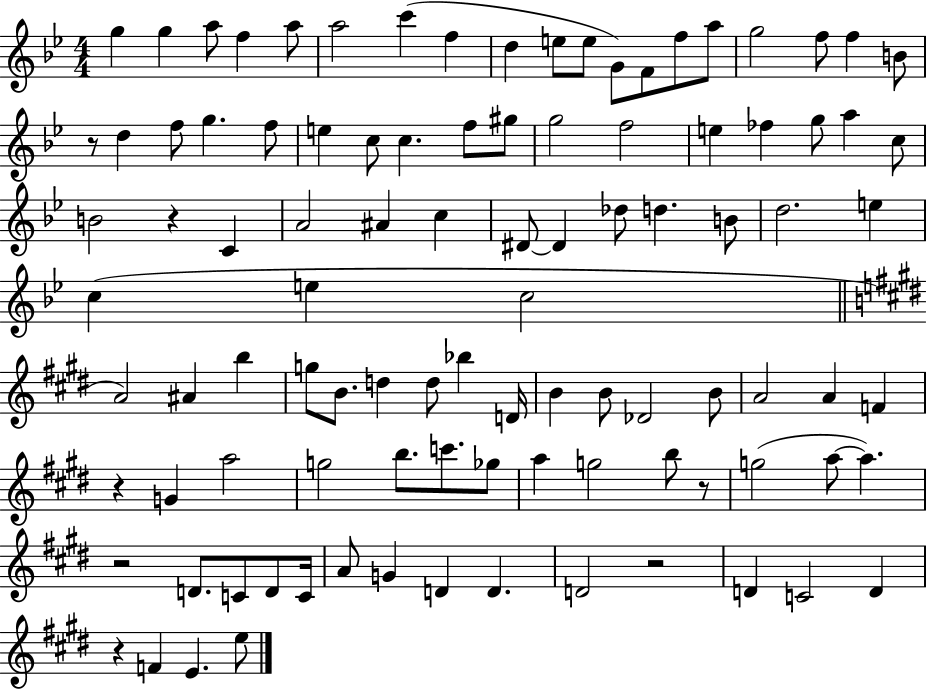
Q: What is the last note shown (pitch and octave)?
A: E5